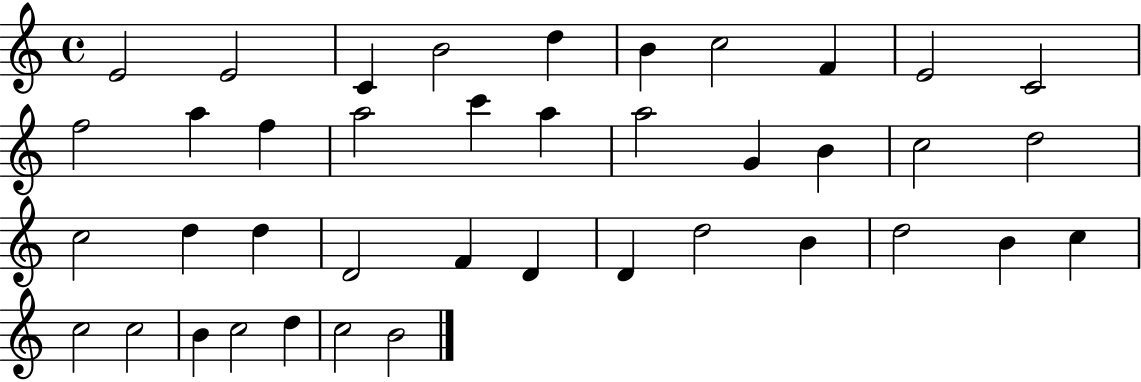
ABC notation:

X:1
T:
M:C
L:1/8
K:C
E4 E4 | C2 B4 d2 | B2 c4 F2 | E4 C4 |
f4 a2 f2 | a4 c'2 a2 | a4 G2 B2 | c4 d4 |
c4 d2 d2 | D4 F2 D2 | D2 d4 B2 | d4 B2 c2 |
c4 c4 | B2 c4 d2 | c4 B4 |]